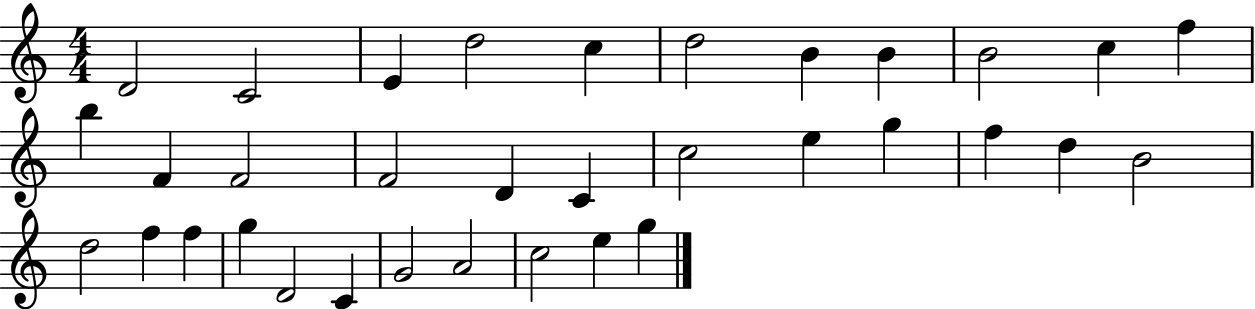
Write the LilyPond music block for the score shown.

{
  \clef treble
  \numericTimeSignature
  \time 4/4
  \key c \major
  d'2 c'2 | e'4 d''2 c''4 | d''2 b'4 b'4 | b'2 c''4 f''4 | \break b''4 f'4 f'2 | f'2 d'4 c'4 | c''2 e''4 g''4 | f''4 d''4 b'2 | \break d''2 f''4 f''4 | g''4 d'2 c'4 | g'2 a'2 | c''2 e''4 g''4 | \break \bar "|."
}